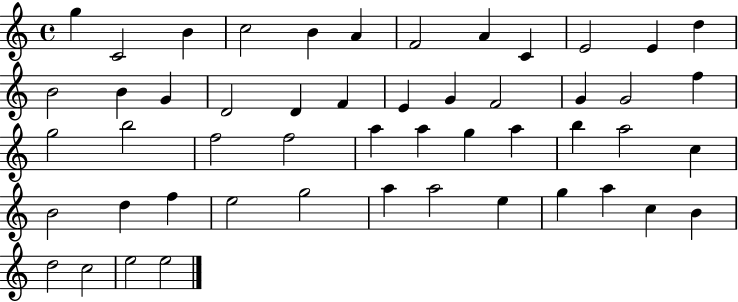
G5/q C4/h B4/q C5/h B4/q A4/q F4/h A4/q C4/q E4/h E4/q D5/q B4/h B4/q G4/q D4/h D4/q F4/q E4/q G4/q F4/h G4/q G4/h F5/q G5/h B5/h F5/h F5/h A5/q A5/q G5/q A5/q B5/q A5/h C5/q B4/h D5/q F5/q E5/h G5/h A5/q A5/h E5/q G5/q A5/q C5/q B4/q D5/h C5/h E5/h E5/h